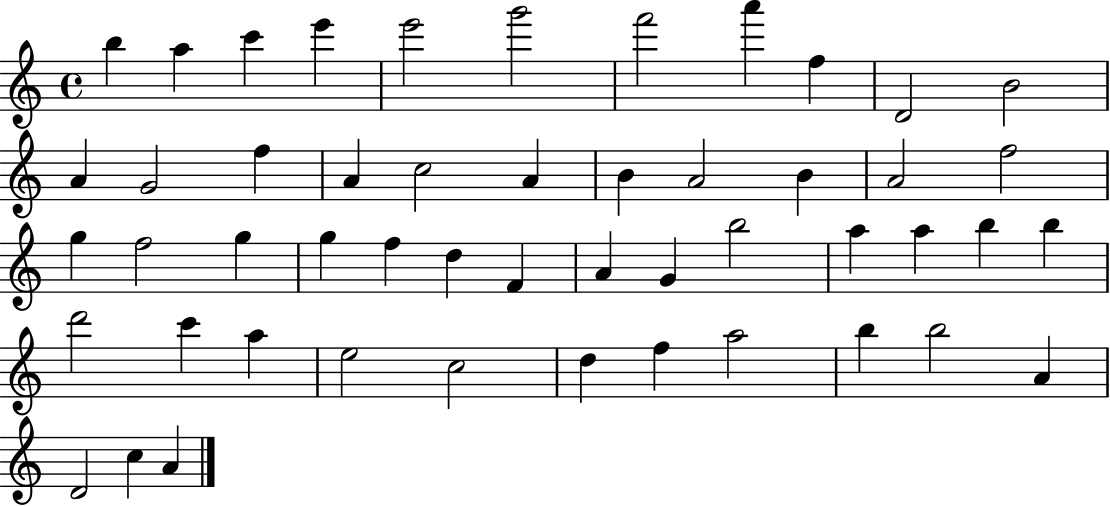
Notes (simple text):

B5/q A5/q C6/q E6/q E6/h G6/h F6/h A6/q F5/q D4/h B4/h A4/q G4/h F5/q A4/q C5/h A4/q B4/q A4/h B4/q A4/h F5/h G5/q F5/h G5/q G5/q F5/q D5/q F4/q A4/q G4/q B5/h A5/q A5/q B5/q B5/q D6/h C6/q A5/q E5/h C5/h D5/q F5/q A5/h B5/q B5/h A4/q D4/h C5/q A4/q